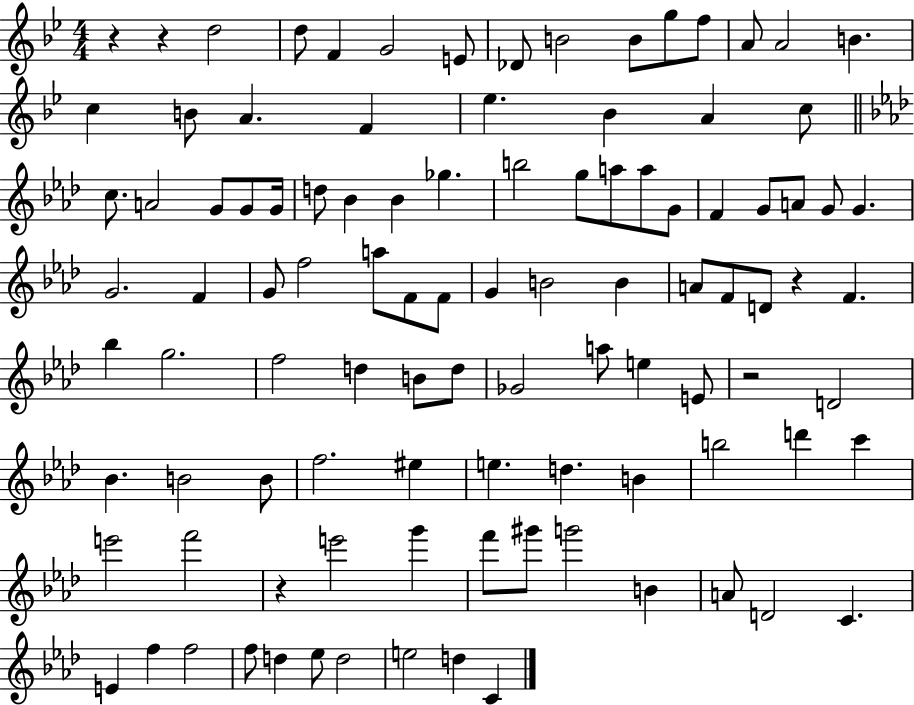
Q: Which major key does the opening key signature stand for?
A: Bb major